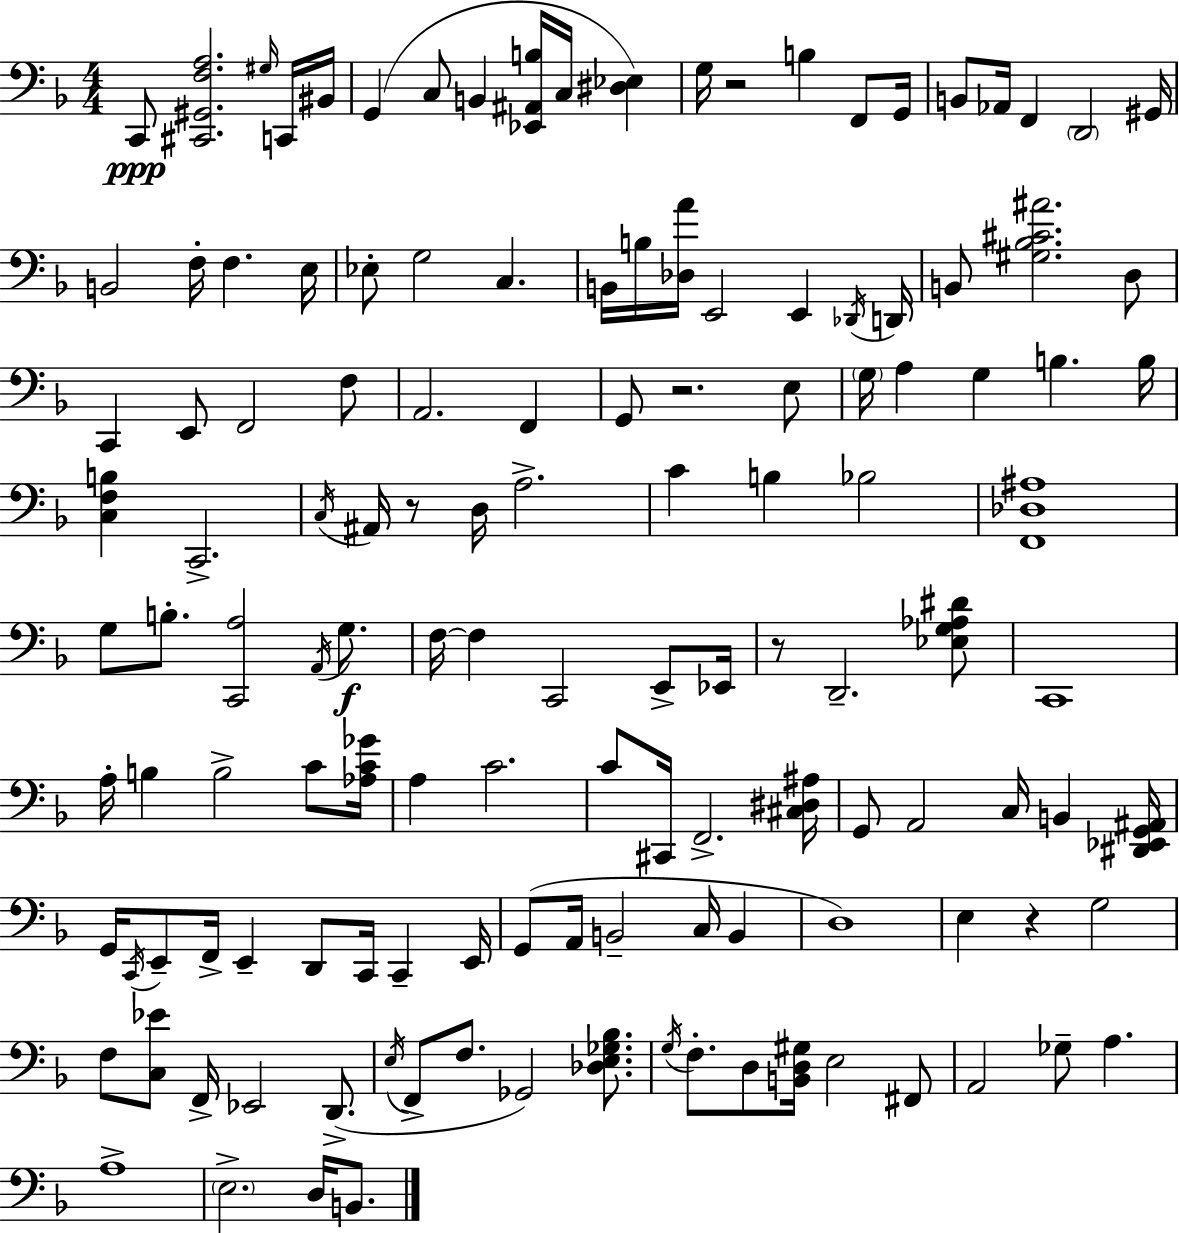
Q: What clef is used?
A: bass